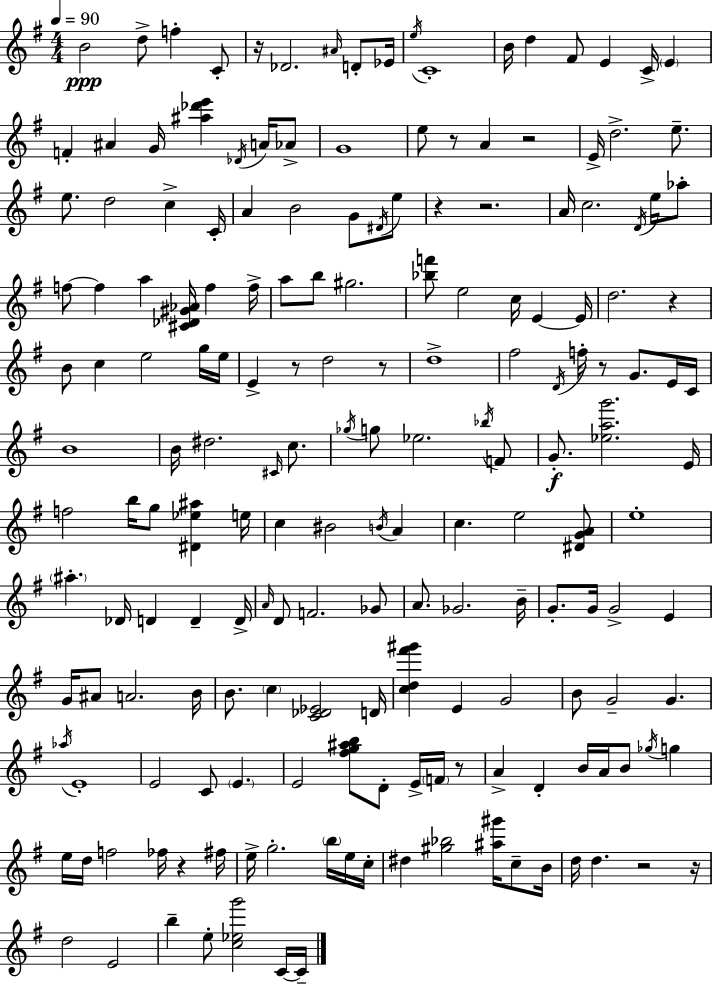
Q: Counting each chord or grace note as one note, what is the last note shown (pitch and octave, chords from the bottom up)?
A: C4